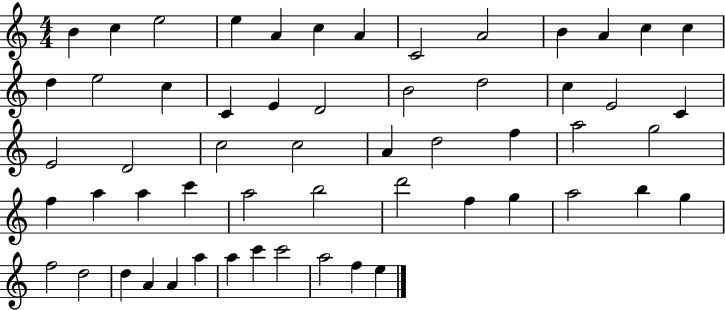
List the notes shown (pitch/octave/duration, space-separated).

B4/q C5/q E5/h E5/q A4/q C5/q A4/q C4/h A4/h B4/q A4/q C5/q C5/q D5/q E5/h C5/q C4/q E4/q D4/h B4/h D5/h C5/q E4/h C4/q E4/h D4/h C5/h C5/h A4/q D5/h F5/q A5/h G5/h F5/q A5/q A5/q C6/q A5/h B5/h D6/h F5/q G5/q A5/h B5/q G5/q F5/h D5/h D5/q A4/q A4/q A5/q A5/q C6/q C6/h A5/h F5/q E5/q